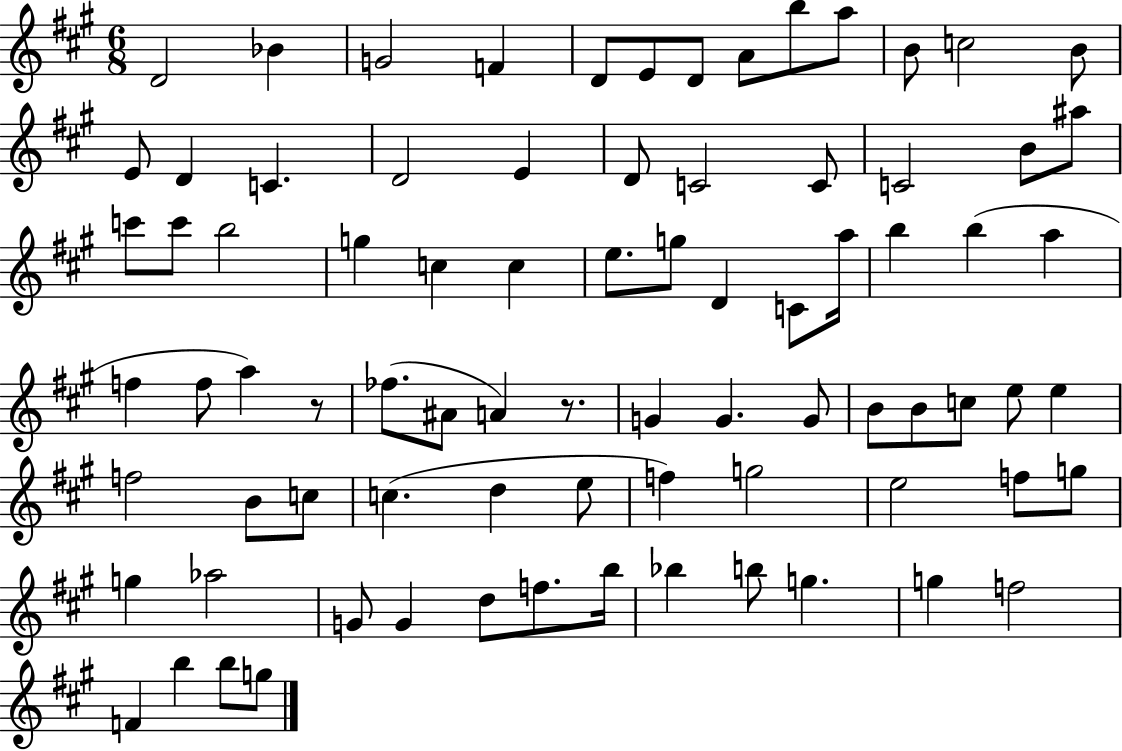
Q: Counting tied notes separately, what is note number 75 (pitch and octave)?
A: F5